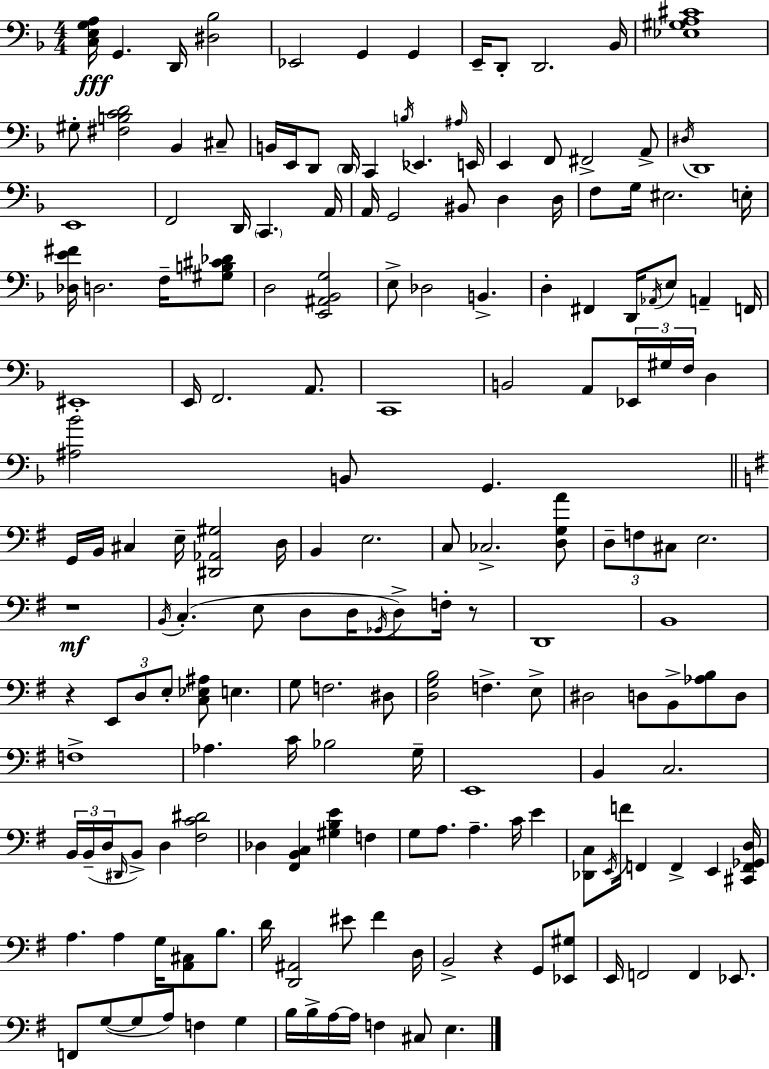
[C3,E3,G3,A3]/s G2/q. D2/s [D#3,Bb3]/h Eb2/h G2/q G2/q E2/s D2/e D2/h. Bb2/s [Eb3,G#3,A3,C#4]/w G#3/e [F#3,B3,C4,D4]/h Bb2/q C#3/e B2/s E2/s D2/e D2/s C2/q {B3/s} Eb2/q. {A#3/s} E2/s E2/q F2/e F#2/h A2/e {D#3/s} D2/w E2/w F2/h D2/s C2/q. A2/s A2/s G2/h B#2/e D3/q D3/s F3/e G3/s E#3/h. E3/s [Db3,E4,F#4]/s D3/h. F3/s [G#3,B3,C#4,Db4]/e D3/h [E2,A#2,Bb2,G3]/h E3/e Db3/h B2/q. D3/q F#2/q D2/s {Ab2/s} E3/e A2/q F2/s E#2/w E2/s F2/h. A2/e. C2/w B2/h A2/e 3(Eb2/s G#3/s F3/s) D3/q [A#3,Bb4]/h B2/e G2/q. G2/s B2/s C#3/q E3/s [D#2,Ab2,G#3]/h D3/s B2/q E3/h. C3/e Cb3/h. [D3,G3,A4]/e 3(D3/e F3/e C#3/e) E3/h. R/w {B2/s} C3/q. E3/e D3/e D3/s {Gb2/s} D3/e F3/s R/e D2/w B2/w R/q 3(E2/e D3/e E3/e) [C3,Eb3,A#3]/e E3/q. G3/e F3/h. D#3/e [D3,G3,B3]/h F3/q. E3/e D#3/h D3/e B2/e [Ab3,B3]/e D3/e F3/w Ab3/q. C4/s Bb3/h G3/s E2/w B2/q C3/h. 3(B2/s B2/s D3/s) {D#2/s} B2/e D3/q [F#3,C4,D#4]/h Db3/q [F#2,B2,C3]/q [G#3,B3,E4]/q F3/q G3/e A3/e. A3/q. C4/s E4/q [Db2,C3]/e {E2/s} F4/s F2/q F2/q E2/q [C#2,F2,Gb2,D3]/s A3/q. A3/q G3/s [A2,C#3]/e B3/e. D4/s [D2,A#2]/h E#4/e F#4/q D3/s B2/h R/q G2/e [Eb2,G#3]/e E2/s F2/h F2/q Eb2/e. F2/e G3/e G3/e A3/e F3/q G3/q B3/s B3/s A3/s A3/s F3/q C#3/e E3/q.